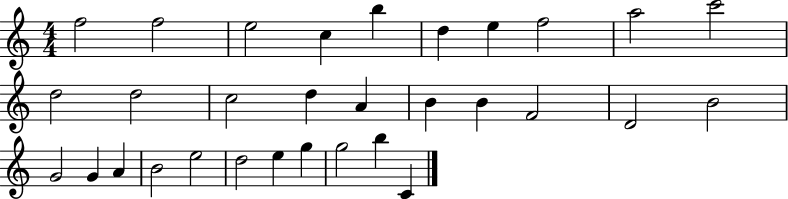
{
  \clef treble
  \numericTimeSignature
  \time 4/4
  \key c \major
  f''2 f''2 | e''2 c''4 b''4 | d''4 e''4 f''2 | a''2 c'''2 | \break d''2 d''2 | c''2 d''4 a'4 | b'4 b'4 f'2 | d'2 b'2 | \break g'2 g'4 a'4 | b'2 e''2 | d''2 e''4 g''4 | g''2 b''4 c'4 | \break \bar "|."
}